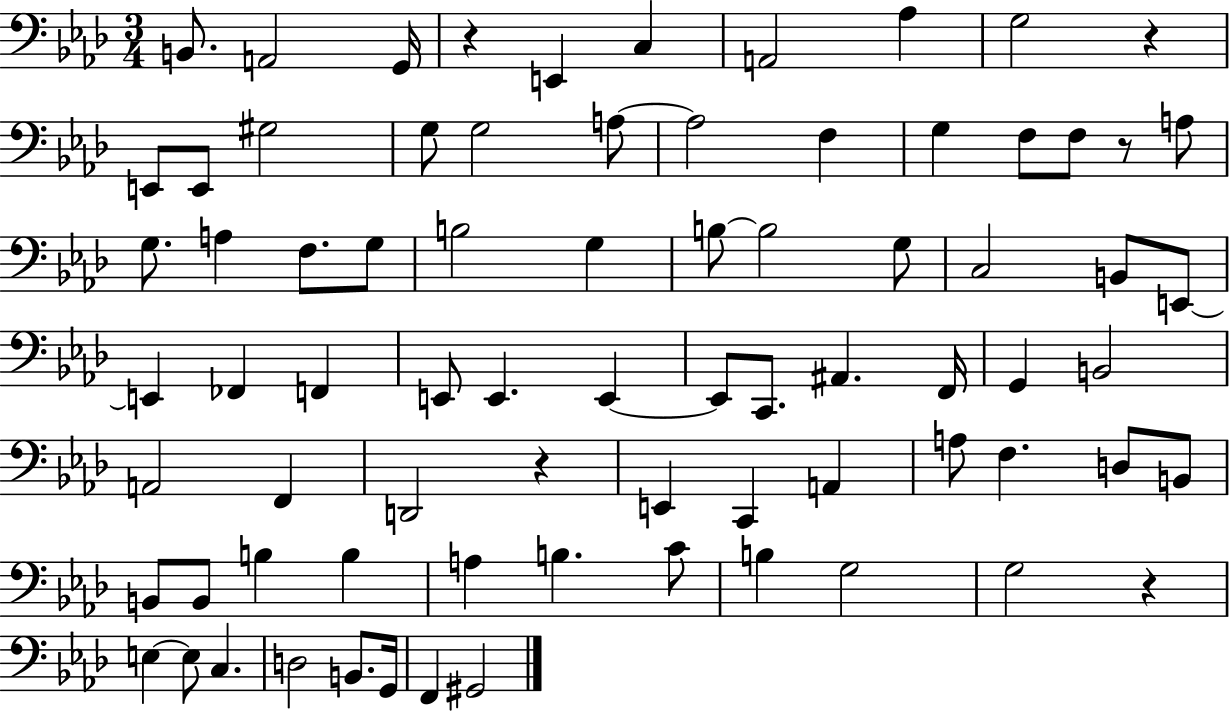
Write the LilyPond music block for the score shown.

{
  \clef bass
  \numericTimeSignature
  \time 3/4
  \key aes \major
  b,8. a,2 g,16 | r4 e,4 c4 | a,2 aes4 | g2 r4 | \break e,8 e,8 gis2 | g8 g2 a8~ | a2 f4 | g4 f8 f8 r8 a8 | \break g8. a4 f8. g8 | b2 g4 | b8~ b2 g8 | c2 b,8 e,8~ | \break e,4 fes,4 f,4 | e,8 e,4. e,4~ | e,8 c,8. ais,4. f,16 | g,4 b,2 | \break a,2 f,4 | d,2 r4 | e,4 c,4 a,4 | a8 f4. d8 b,8 | \break b,8 b,8 b4 b4 | a4 b4. c'8 | b4 g2 | g2 r4 | \break e4~ e8 c4. | d2 b,8. g,16 | f,4 gis,2 | \bar "|."
}